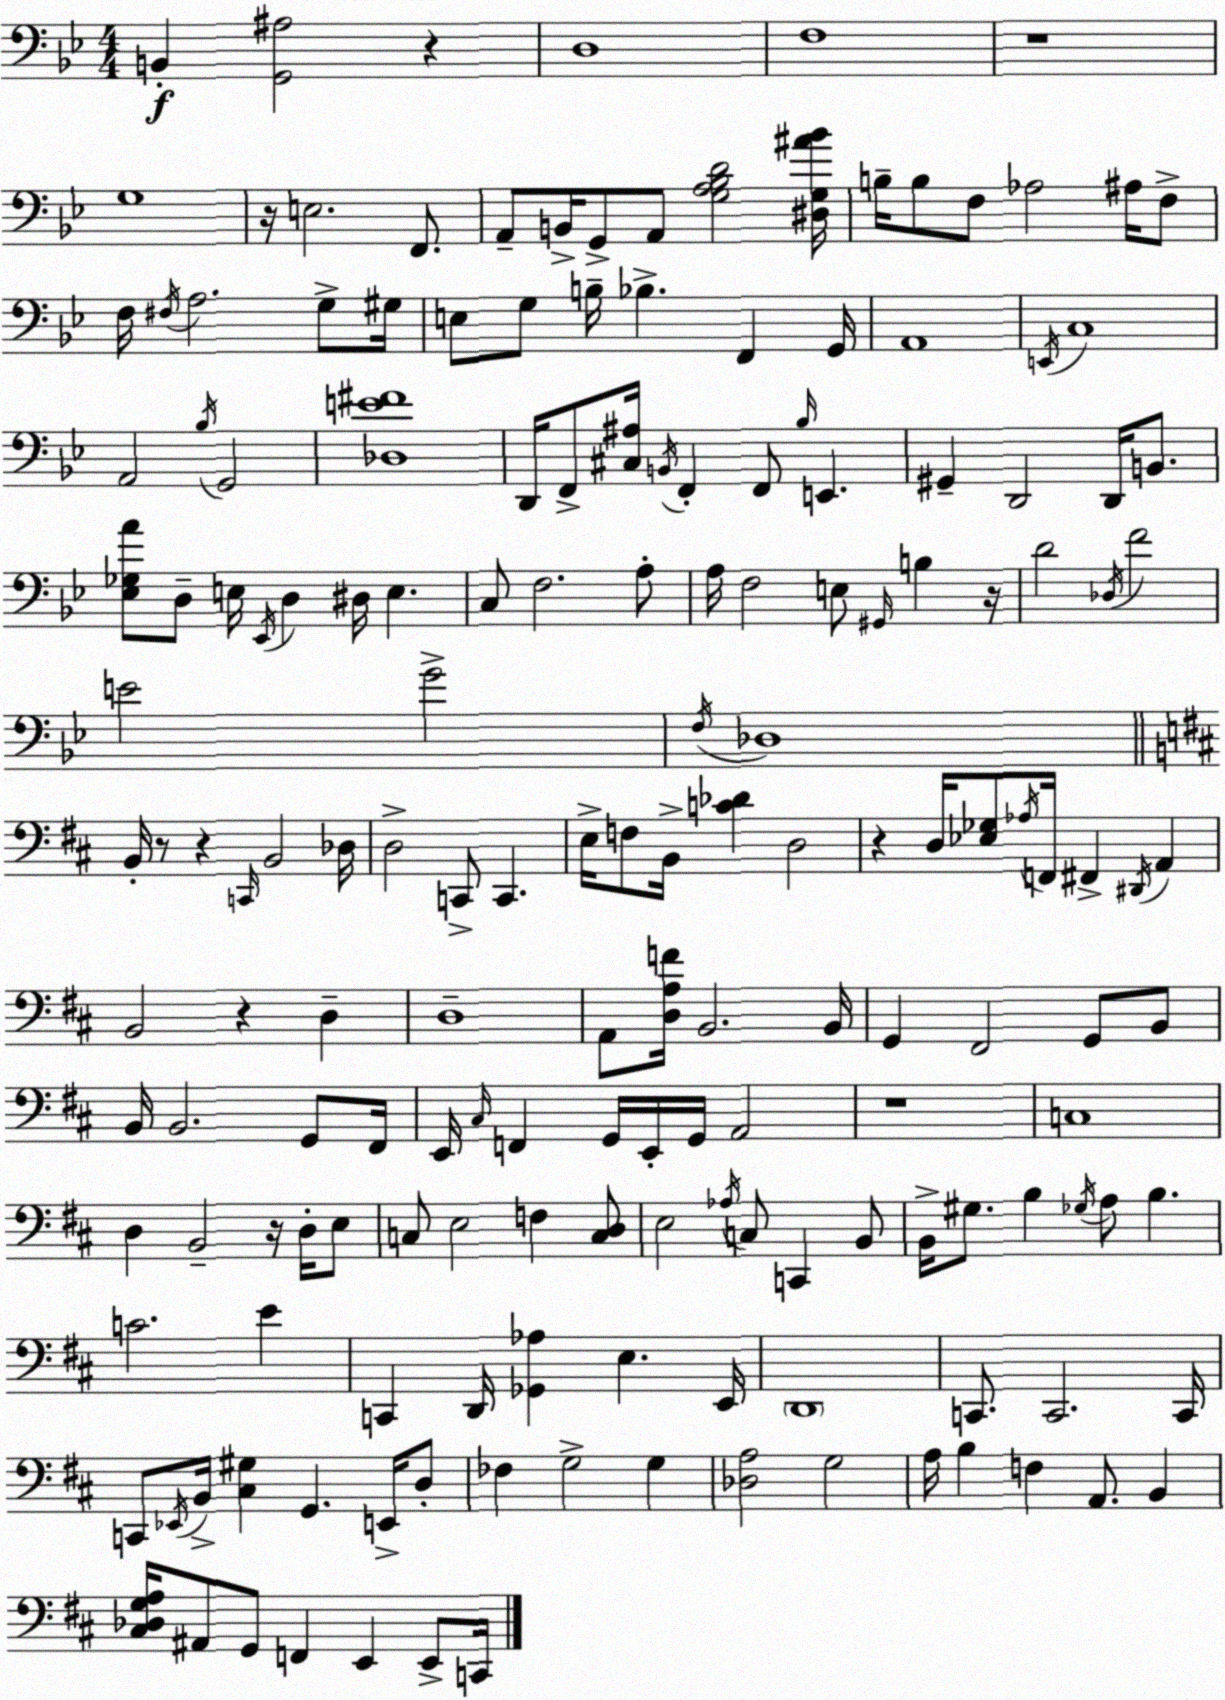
X:1
T:
M:4/4
L:1/8
K:Bb clef=bass
!f!.=B,,2 [G,,^A,]4 z2 | D,8 | F,8 | z8 |
G,8 | z/2 =E,6 F,,3/2 | !tenuto!A,, !accent!=B,,/2 !accent!G,, A,, [G,A,_B,D]4 [^D,G,^A_B]/2 | !tenuto!=B,/2 =B, F, _A,4 ^A,/2 !accent!F, |
F,/2 {/^F,/2} A,6 !accent!G, ^G,/2 | =E, G, !tenuto!=B,/2 !accent!_B,3 F,,2 G,,/2 | A,,8 | {/=E,,/2} C,8 |
A,,4 {/B,/2} G,,4 | [_D,=E^F]8 | D,,/2 !accent!F,, [^C,^A,]/2 {/=B,,/2} .F,,2 F,, {_B,/2} =E,,3 | !tenuto!^G,,2 D,,4 D,,/2 =B,,3/2 |
[E,_G,A] !tenuto!D, =E,/2 {/_E,,/2} D,2 ^D,/2 =E,3 | C, F,6 .A, | A,/2 F,4 =E, {^G,,/2} =B,2 z/2 | D4 {/_D,/2} F4 |
=E4 !accent!G4 | {/F,/2} _D,8 ||
K:Bm clef=bass
.B,,/2 z z2 {=C,,/2} B,,4 _D,/2 | !accent!D,4 !accent!=C,, =C,,3 | !accent!E,/2 =F, !accent!B,,/2 [=C_D]2 =D,4 | z2 D,/2 [_E,_G,] {/_A,/2} =F,,/2 !accent!^F,,2 {/^D,,/2} =A,,2 |
B,,4 z2 !tenuto!D,2 | !tenuto!D,8 | A,, [D,A,=F]/2 B,,6 B,,/2 | G,,2 F,,4 G,, B,, |
B,,/2 B,,6 G,, F,,/2 | E,,/2 {C,/2} =F,,2 G,,/2 .E,,/2 G,,/2 A,,4 | z8 | =C,8 |
D,2 !tenuto!B,,4 z/2 .D,/2 E, | =C, E,4 =F,2 [=C,D,] | E,4 {/_A,/2} =C, =C,,2 B,, | !accent!B,,/2 ^G,3/2 B,2 {/_G,/2} A, B,3 |
=C6 E2 | =C,,2 D,,/2 [_G,,_A,]2 E,3 E,,/2 | D,,8 | =C,,3/2 =C,,6 =C,,/2 |
=C,, {/_E,,/2} !accent!B,,/2 [^C,^G,]2 =G,,3 !accent!=E,,/2 .D, | _F,2 !accent!G,4 G,2 | [_D,A,]4 G,4 | A,/2 B,2 =F,2 A,,3/2 B,,2 |
[C,_D,G,A,]/2 ^A,, G,, =F,,2 E,,2 !accent!E,, =C,,/2 |]